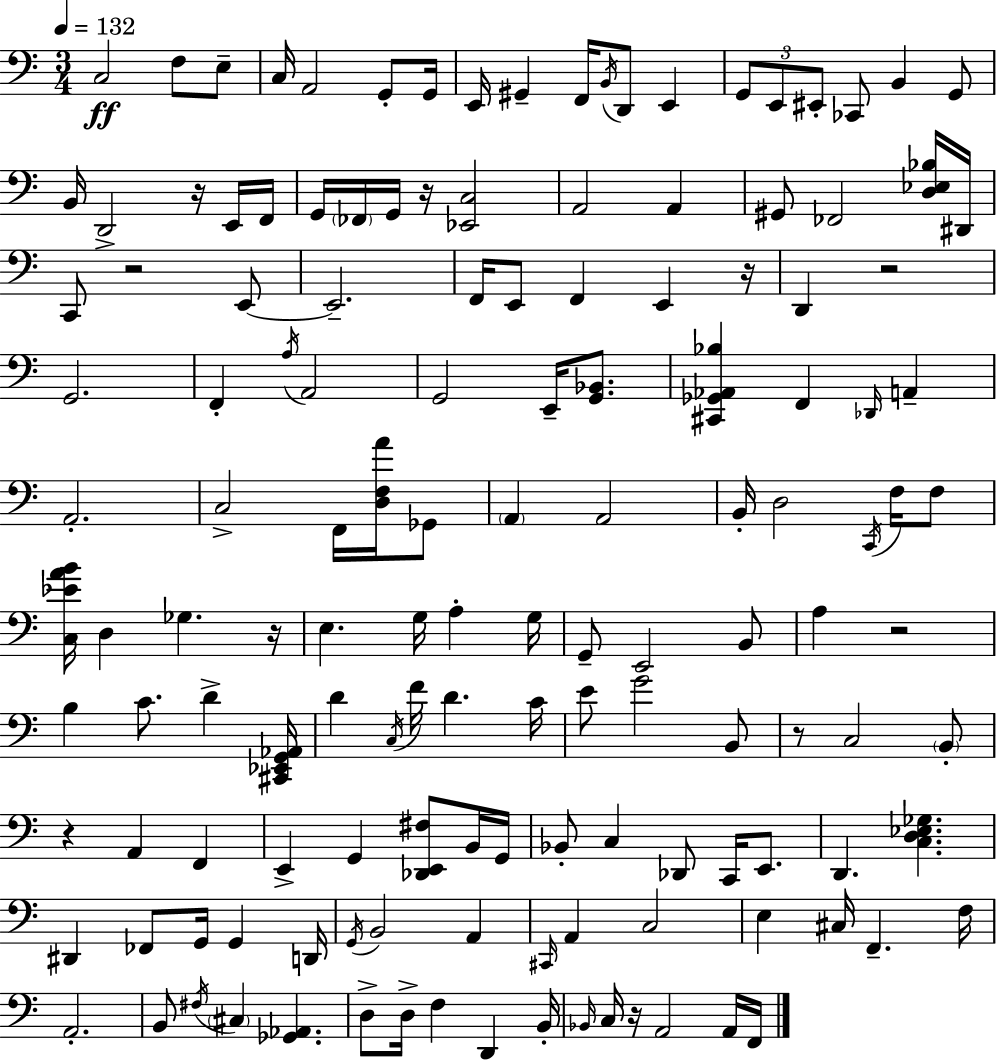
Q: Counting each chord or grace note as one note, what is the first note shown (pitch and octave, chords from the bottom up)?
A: C3